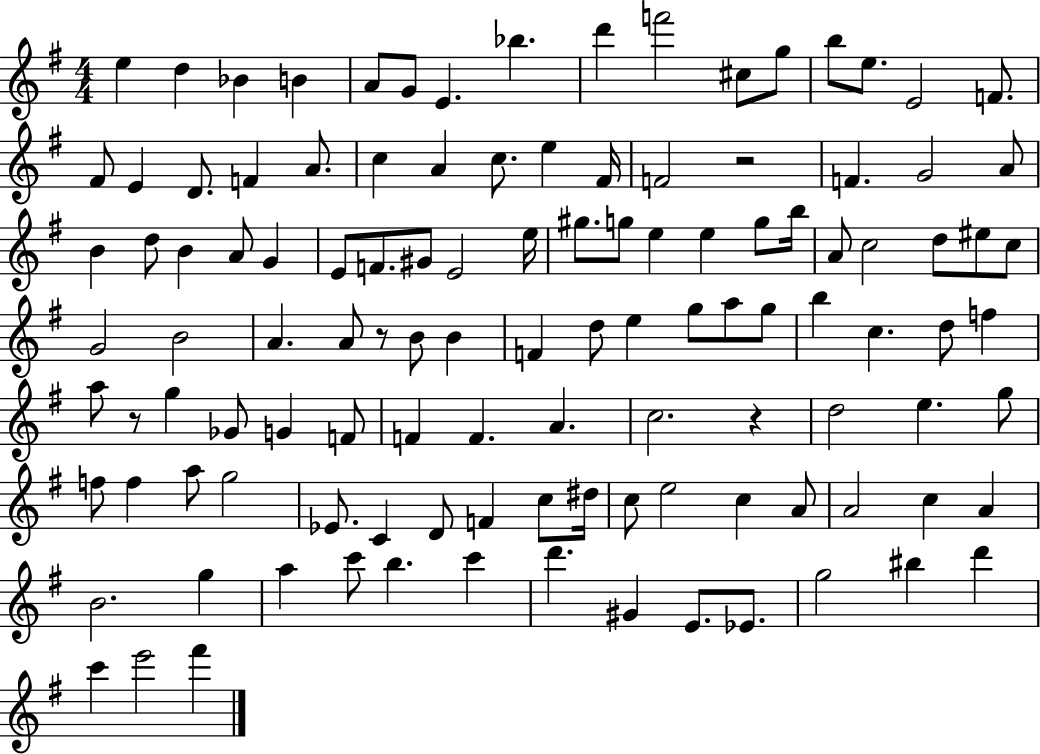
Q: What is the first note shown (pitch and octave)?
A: E5